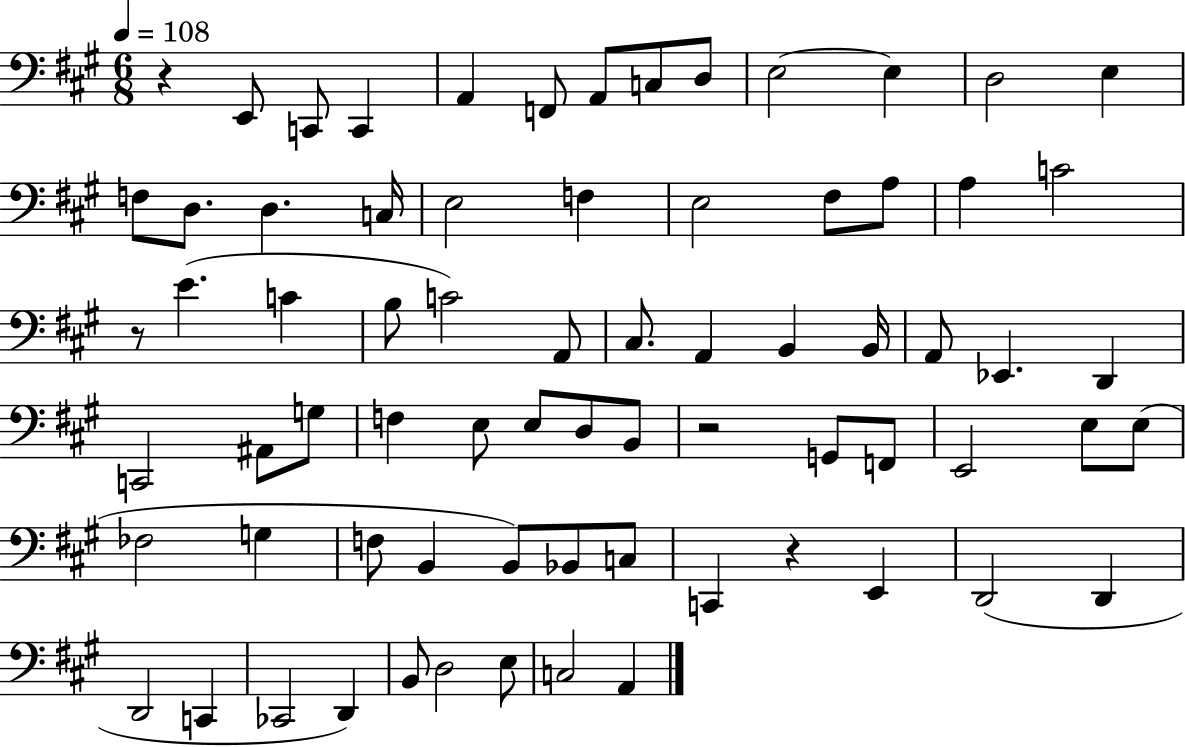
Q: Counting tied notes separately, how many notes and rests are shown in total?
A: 72